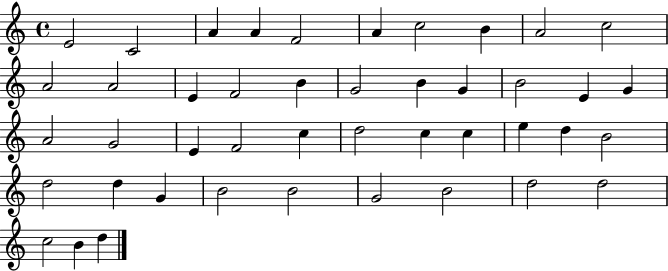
{
  \clef treble
  \time 4/4
  \defaultTimeSignature
  \key c \major
  e'2 c'2 | a'4 a'4 f'2 | a'4 c''2 b'4 | a'2 c''2 | \break a'2 a'2 | e'4 f'2 b'4 | g'2 b'4 g'4 | b'2 e'4 g'4 | \break a'2 g'2 | e'4 f'2 c''4 | d''2 c''4 c''4 | e''4 d''4 b'2 | \break d''2 d''4 g'4 | b'2 b'2 | g'2 b'2 | d''2 d''2 | \break c''2 b'4 d''4 | \bar "|."
}